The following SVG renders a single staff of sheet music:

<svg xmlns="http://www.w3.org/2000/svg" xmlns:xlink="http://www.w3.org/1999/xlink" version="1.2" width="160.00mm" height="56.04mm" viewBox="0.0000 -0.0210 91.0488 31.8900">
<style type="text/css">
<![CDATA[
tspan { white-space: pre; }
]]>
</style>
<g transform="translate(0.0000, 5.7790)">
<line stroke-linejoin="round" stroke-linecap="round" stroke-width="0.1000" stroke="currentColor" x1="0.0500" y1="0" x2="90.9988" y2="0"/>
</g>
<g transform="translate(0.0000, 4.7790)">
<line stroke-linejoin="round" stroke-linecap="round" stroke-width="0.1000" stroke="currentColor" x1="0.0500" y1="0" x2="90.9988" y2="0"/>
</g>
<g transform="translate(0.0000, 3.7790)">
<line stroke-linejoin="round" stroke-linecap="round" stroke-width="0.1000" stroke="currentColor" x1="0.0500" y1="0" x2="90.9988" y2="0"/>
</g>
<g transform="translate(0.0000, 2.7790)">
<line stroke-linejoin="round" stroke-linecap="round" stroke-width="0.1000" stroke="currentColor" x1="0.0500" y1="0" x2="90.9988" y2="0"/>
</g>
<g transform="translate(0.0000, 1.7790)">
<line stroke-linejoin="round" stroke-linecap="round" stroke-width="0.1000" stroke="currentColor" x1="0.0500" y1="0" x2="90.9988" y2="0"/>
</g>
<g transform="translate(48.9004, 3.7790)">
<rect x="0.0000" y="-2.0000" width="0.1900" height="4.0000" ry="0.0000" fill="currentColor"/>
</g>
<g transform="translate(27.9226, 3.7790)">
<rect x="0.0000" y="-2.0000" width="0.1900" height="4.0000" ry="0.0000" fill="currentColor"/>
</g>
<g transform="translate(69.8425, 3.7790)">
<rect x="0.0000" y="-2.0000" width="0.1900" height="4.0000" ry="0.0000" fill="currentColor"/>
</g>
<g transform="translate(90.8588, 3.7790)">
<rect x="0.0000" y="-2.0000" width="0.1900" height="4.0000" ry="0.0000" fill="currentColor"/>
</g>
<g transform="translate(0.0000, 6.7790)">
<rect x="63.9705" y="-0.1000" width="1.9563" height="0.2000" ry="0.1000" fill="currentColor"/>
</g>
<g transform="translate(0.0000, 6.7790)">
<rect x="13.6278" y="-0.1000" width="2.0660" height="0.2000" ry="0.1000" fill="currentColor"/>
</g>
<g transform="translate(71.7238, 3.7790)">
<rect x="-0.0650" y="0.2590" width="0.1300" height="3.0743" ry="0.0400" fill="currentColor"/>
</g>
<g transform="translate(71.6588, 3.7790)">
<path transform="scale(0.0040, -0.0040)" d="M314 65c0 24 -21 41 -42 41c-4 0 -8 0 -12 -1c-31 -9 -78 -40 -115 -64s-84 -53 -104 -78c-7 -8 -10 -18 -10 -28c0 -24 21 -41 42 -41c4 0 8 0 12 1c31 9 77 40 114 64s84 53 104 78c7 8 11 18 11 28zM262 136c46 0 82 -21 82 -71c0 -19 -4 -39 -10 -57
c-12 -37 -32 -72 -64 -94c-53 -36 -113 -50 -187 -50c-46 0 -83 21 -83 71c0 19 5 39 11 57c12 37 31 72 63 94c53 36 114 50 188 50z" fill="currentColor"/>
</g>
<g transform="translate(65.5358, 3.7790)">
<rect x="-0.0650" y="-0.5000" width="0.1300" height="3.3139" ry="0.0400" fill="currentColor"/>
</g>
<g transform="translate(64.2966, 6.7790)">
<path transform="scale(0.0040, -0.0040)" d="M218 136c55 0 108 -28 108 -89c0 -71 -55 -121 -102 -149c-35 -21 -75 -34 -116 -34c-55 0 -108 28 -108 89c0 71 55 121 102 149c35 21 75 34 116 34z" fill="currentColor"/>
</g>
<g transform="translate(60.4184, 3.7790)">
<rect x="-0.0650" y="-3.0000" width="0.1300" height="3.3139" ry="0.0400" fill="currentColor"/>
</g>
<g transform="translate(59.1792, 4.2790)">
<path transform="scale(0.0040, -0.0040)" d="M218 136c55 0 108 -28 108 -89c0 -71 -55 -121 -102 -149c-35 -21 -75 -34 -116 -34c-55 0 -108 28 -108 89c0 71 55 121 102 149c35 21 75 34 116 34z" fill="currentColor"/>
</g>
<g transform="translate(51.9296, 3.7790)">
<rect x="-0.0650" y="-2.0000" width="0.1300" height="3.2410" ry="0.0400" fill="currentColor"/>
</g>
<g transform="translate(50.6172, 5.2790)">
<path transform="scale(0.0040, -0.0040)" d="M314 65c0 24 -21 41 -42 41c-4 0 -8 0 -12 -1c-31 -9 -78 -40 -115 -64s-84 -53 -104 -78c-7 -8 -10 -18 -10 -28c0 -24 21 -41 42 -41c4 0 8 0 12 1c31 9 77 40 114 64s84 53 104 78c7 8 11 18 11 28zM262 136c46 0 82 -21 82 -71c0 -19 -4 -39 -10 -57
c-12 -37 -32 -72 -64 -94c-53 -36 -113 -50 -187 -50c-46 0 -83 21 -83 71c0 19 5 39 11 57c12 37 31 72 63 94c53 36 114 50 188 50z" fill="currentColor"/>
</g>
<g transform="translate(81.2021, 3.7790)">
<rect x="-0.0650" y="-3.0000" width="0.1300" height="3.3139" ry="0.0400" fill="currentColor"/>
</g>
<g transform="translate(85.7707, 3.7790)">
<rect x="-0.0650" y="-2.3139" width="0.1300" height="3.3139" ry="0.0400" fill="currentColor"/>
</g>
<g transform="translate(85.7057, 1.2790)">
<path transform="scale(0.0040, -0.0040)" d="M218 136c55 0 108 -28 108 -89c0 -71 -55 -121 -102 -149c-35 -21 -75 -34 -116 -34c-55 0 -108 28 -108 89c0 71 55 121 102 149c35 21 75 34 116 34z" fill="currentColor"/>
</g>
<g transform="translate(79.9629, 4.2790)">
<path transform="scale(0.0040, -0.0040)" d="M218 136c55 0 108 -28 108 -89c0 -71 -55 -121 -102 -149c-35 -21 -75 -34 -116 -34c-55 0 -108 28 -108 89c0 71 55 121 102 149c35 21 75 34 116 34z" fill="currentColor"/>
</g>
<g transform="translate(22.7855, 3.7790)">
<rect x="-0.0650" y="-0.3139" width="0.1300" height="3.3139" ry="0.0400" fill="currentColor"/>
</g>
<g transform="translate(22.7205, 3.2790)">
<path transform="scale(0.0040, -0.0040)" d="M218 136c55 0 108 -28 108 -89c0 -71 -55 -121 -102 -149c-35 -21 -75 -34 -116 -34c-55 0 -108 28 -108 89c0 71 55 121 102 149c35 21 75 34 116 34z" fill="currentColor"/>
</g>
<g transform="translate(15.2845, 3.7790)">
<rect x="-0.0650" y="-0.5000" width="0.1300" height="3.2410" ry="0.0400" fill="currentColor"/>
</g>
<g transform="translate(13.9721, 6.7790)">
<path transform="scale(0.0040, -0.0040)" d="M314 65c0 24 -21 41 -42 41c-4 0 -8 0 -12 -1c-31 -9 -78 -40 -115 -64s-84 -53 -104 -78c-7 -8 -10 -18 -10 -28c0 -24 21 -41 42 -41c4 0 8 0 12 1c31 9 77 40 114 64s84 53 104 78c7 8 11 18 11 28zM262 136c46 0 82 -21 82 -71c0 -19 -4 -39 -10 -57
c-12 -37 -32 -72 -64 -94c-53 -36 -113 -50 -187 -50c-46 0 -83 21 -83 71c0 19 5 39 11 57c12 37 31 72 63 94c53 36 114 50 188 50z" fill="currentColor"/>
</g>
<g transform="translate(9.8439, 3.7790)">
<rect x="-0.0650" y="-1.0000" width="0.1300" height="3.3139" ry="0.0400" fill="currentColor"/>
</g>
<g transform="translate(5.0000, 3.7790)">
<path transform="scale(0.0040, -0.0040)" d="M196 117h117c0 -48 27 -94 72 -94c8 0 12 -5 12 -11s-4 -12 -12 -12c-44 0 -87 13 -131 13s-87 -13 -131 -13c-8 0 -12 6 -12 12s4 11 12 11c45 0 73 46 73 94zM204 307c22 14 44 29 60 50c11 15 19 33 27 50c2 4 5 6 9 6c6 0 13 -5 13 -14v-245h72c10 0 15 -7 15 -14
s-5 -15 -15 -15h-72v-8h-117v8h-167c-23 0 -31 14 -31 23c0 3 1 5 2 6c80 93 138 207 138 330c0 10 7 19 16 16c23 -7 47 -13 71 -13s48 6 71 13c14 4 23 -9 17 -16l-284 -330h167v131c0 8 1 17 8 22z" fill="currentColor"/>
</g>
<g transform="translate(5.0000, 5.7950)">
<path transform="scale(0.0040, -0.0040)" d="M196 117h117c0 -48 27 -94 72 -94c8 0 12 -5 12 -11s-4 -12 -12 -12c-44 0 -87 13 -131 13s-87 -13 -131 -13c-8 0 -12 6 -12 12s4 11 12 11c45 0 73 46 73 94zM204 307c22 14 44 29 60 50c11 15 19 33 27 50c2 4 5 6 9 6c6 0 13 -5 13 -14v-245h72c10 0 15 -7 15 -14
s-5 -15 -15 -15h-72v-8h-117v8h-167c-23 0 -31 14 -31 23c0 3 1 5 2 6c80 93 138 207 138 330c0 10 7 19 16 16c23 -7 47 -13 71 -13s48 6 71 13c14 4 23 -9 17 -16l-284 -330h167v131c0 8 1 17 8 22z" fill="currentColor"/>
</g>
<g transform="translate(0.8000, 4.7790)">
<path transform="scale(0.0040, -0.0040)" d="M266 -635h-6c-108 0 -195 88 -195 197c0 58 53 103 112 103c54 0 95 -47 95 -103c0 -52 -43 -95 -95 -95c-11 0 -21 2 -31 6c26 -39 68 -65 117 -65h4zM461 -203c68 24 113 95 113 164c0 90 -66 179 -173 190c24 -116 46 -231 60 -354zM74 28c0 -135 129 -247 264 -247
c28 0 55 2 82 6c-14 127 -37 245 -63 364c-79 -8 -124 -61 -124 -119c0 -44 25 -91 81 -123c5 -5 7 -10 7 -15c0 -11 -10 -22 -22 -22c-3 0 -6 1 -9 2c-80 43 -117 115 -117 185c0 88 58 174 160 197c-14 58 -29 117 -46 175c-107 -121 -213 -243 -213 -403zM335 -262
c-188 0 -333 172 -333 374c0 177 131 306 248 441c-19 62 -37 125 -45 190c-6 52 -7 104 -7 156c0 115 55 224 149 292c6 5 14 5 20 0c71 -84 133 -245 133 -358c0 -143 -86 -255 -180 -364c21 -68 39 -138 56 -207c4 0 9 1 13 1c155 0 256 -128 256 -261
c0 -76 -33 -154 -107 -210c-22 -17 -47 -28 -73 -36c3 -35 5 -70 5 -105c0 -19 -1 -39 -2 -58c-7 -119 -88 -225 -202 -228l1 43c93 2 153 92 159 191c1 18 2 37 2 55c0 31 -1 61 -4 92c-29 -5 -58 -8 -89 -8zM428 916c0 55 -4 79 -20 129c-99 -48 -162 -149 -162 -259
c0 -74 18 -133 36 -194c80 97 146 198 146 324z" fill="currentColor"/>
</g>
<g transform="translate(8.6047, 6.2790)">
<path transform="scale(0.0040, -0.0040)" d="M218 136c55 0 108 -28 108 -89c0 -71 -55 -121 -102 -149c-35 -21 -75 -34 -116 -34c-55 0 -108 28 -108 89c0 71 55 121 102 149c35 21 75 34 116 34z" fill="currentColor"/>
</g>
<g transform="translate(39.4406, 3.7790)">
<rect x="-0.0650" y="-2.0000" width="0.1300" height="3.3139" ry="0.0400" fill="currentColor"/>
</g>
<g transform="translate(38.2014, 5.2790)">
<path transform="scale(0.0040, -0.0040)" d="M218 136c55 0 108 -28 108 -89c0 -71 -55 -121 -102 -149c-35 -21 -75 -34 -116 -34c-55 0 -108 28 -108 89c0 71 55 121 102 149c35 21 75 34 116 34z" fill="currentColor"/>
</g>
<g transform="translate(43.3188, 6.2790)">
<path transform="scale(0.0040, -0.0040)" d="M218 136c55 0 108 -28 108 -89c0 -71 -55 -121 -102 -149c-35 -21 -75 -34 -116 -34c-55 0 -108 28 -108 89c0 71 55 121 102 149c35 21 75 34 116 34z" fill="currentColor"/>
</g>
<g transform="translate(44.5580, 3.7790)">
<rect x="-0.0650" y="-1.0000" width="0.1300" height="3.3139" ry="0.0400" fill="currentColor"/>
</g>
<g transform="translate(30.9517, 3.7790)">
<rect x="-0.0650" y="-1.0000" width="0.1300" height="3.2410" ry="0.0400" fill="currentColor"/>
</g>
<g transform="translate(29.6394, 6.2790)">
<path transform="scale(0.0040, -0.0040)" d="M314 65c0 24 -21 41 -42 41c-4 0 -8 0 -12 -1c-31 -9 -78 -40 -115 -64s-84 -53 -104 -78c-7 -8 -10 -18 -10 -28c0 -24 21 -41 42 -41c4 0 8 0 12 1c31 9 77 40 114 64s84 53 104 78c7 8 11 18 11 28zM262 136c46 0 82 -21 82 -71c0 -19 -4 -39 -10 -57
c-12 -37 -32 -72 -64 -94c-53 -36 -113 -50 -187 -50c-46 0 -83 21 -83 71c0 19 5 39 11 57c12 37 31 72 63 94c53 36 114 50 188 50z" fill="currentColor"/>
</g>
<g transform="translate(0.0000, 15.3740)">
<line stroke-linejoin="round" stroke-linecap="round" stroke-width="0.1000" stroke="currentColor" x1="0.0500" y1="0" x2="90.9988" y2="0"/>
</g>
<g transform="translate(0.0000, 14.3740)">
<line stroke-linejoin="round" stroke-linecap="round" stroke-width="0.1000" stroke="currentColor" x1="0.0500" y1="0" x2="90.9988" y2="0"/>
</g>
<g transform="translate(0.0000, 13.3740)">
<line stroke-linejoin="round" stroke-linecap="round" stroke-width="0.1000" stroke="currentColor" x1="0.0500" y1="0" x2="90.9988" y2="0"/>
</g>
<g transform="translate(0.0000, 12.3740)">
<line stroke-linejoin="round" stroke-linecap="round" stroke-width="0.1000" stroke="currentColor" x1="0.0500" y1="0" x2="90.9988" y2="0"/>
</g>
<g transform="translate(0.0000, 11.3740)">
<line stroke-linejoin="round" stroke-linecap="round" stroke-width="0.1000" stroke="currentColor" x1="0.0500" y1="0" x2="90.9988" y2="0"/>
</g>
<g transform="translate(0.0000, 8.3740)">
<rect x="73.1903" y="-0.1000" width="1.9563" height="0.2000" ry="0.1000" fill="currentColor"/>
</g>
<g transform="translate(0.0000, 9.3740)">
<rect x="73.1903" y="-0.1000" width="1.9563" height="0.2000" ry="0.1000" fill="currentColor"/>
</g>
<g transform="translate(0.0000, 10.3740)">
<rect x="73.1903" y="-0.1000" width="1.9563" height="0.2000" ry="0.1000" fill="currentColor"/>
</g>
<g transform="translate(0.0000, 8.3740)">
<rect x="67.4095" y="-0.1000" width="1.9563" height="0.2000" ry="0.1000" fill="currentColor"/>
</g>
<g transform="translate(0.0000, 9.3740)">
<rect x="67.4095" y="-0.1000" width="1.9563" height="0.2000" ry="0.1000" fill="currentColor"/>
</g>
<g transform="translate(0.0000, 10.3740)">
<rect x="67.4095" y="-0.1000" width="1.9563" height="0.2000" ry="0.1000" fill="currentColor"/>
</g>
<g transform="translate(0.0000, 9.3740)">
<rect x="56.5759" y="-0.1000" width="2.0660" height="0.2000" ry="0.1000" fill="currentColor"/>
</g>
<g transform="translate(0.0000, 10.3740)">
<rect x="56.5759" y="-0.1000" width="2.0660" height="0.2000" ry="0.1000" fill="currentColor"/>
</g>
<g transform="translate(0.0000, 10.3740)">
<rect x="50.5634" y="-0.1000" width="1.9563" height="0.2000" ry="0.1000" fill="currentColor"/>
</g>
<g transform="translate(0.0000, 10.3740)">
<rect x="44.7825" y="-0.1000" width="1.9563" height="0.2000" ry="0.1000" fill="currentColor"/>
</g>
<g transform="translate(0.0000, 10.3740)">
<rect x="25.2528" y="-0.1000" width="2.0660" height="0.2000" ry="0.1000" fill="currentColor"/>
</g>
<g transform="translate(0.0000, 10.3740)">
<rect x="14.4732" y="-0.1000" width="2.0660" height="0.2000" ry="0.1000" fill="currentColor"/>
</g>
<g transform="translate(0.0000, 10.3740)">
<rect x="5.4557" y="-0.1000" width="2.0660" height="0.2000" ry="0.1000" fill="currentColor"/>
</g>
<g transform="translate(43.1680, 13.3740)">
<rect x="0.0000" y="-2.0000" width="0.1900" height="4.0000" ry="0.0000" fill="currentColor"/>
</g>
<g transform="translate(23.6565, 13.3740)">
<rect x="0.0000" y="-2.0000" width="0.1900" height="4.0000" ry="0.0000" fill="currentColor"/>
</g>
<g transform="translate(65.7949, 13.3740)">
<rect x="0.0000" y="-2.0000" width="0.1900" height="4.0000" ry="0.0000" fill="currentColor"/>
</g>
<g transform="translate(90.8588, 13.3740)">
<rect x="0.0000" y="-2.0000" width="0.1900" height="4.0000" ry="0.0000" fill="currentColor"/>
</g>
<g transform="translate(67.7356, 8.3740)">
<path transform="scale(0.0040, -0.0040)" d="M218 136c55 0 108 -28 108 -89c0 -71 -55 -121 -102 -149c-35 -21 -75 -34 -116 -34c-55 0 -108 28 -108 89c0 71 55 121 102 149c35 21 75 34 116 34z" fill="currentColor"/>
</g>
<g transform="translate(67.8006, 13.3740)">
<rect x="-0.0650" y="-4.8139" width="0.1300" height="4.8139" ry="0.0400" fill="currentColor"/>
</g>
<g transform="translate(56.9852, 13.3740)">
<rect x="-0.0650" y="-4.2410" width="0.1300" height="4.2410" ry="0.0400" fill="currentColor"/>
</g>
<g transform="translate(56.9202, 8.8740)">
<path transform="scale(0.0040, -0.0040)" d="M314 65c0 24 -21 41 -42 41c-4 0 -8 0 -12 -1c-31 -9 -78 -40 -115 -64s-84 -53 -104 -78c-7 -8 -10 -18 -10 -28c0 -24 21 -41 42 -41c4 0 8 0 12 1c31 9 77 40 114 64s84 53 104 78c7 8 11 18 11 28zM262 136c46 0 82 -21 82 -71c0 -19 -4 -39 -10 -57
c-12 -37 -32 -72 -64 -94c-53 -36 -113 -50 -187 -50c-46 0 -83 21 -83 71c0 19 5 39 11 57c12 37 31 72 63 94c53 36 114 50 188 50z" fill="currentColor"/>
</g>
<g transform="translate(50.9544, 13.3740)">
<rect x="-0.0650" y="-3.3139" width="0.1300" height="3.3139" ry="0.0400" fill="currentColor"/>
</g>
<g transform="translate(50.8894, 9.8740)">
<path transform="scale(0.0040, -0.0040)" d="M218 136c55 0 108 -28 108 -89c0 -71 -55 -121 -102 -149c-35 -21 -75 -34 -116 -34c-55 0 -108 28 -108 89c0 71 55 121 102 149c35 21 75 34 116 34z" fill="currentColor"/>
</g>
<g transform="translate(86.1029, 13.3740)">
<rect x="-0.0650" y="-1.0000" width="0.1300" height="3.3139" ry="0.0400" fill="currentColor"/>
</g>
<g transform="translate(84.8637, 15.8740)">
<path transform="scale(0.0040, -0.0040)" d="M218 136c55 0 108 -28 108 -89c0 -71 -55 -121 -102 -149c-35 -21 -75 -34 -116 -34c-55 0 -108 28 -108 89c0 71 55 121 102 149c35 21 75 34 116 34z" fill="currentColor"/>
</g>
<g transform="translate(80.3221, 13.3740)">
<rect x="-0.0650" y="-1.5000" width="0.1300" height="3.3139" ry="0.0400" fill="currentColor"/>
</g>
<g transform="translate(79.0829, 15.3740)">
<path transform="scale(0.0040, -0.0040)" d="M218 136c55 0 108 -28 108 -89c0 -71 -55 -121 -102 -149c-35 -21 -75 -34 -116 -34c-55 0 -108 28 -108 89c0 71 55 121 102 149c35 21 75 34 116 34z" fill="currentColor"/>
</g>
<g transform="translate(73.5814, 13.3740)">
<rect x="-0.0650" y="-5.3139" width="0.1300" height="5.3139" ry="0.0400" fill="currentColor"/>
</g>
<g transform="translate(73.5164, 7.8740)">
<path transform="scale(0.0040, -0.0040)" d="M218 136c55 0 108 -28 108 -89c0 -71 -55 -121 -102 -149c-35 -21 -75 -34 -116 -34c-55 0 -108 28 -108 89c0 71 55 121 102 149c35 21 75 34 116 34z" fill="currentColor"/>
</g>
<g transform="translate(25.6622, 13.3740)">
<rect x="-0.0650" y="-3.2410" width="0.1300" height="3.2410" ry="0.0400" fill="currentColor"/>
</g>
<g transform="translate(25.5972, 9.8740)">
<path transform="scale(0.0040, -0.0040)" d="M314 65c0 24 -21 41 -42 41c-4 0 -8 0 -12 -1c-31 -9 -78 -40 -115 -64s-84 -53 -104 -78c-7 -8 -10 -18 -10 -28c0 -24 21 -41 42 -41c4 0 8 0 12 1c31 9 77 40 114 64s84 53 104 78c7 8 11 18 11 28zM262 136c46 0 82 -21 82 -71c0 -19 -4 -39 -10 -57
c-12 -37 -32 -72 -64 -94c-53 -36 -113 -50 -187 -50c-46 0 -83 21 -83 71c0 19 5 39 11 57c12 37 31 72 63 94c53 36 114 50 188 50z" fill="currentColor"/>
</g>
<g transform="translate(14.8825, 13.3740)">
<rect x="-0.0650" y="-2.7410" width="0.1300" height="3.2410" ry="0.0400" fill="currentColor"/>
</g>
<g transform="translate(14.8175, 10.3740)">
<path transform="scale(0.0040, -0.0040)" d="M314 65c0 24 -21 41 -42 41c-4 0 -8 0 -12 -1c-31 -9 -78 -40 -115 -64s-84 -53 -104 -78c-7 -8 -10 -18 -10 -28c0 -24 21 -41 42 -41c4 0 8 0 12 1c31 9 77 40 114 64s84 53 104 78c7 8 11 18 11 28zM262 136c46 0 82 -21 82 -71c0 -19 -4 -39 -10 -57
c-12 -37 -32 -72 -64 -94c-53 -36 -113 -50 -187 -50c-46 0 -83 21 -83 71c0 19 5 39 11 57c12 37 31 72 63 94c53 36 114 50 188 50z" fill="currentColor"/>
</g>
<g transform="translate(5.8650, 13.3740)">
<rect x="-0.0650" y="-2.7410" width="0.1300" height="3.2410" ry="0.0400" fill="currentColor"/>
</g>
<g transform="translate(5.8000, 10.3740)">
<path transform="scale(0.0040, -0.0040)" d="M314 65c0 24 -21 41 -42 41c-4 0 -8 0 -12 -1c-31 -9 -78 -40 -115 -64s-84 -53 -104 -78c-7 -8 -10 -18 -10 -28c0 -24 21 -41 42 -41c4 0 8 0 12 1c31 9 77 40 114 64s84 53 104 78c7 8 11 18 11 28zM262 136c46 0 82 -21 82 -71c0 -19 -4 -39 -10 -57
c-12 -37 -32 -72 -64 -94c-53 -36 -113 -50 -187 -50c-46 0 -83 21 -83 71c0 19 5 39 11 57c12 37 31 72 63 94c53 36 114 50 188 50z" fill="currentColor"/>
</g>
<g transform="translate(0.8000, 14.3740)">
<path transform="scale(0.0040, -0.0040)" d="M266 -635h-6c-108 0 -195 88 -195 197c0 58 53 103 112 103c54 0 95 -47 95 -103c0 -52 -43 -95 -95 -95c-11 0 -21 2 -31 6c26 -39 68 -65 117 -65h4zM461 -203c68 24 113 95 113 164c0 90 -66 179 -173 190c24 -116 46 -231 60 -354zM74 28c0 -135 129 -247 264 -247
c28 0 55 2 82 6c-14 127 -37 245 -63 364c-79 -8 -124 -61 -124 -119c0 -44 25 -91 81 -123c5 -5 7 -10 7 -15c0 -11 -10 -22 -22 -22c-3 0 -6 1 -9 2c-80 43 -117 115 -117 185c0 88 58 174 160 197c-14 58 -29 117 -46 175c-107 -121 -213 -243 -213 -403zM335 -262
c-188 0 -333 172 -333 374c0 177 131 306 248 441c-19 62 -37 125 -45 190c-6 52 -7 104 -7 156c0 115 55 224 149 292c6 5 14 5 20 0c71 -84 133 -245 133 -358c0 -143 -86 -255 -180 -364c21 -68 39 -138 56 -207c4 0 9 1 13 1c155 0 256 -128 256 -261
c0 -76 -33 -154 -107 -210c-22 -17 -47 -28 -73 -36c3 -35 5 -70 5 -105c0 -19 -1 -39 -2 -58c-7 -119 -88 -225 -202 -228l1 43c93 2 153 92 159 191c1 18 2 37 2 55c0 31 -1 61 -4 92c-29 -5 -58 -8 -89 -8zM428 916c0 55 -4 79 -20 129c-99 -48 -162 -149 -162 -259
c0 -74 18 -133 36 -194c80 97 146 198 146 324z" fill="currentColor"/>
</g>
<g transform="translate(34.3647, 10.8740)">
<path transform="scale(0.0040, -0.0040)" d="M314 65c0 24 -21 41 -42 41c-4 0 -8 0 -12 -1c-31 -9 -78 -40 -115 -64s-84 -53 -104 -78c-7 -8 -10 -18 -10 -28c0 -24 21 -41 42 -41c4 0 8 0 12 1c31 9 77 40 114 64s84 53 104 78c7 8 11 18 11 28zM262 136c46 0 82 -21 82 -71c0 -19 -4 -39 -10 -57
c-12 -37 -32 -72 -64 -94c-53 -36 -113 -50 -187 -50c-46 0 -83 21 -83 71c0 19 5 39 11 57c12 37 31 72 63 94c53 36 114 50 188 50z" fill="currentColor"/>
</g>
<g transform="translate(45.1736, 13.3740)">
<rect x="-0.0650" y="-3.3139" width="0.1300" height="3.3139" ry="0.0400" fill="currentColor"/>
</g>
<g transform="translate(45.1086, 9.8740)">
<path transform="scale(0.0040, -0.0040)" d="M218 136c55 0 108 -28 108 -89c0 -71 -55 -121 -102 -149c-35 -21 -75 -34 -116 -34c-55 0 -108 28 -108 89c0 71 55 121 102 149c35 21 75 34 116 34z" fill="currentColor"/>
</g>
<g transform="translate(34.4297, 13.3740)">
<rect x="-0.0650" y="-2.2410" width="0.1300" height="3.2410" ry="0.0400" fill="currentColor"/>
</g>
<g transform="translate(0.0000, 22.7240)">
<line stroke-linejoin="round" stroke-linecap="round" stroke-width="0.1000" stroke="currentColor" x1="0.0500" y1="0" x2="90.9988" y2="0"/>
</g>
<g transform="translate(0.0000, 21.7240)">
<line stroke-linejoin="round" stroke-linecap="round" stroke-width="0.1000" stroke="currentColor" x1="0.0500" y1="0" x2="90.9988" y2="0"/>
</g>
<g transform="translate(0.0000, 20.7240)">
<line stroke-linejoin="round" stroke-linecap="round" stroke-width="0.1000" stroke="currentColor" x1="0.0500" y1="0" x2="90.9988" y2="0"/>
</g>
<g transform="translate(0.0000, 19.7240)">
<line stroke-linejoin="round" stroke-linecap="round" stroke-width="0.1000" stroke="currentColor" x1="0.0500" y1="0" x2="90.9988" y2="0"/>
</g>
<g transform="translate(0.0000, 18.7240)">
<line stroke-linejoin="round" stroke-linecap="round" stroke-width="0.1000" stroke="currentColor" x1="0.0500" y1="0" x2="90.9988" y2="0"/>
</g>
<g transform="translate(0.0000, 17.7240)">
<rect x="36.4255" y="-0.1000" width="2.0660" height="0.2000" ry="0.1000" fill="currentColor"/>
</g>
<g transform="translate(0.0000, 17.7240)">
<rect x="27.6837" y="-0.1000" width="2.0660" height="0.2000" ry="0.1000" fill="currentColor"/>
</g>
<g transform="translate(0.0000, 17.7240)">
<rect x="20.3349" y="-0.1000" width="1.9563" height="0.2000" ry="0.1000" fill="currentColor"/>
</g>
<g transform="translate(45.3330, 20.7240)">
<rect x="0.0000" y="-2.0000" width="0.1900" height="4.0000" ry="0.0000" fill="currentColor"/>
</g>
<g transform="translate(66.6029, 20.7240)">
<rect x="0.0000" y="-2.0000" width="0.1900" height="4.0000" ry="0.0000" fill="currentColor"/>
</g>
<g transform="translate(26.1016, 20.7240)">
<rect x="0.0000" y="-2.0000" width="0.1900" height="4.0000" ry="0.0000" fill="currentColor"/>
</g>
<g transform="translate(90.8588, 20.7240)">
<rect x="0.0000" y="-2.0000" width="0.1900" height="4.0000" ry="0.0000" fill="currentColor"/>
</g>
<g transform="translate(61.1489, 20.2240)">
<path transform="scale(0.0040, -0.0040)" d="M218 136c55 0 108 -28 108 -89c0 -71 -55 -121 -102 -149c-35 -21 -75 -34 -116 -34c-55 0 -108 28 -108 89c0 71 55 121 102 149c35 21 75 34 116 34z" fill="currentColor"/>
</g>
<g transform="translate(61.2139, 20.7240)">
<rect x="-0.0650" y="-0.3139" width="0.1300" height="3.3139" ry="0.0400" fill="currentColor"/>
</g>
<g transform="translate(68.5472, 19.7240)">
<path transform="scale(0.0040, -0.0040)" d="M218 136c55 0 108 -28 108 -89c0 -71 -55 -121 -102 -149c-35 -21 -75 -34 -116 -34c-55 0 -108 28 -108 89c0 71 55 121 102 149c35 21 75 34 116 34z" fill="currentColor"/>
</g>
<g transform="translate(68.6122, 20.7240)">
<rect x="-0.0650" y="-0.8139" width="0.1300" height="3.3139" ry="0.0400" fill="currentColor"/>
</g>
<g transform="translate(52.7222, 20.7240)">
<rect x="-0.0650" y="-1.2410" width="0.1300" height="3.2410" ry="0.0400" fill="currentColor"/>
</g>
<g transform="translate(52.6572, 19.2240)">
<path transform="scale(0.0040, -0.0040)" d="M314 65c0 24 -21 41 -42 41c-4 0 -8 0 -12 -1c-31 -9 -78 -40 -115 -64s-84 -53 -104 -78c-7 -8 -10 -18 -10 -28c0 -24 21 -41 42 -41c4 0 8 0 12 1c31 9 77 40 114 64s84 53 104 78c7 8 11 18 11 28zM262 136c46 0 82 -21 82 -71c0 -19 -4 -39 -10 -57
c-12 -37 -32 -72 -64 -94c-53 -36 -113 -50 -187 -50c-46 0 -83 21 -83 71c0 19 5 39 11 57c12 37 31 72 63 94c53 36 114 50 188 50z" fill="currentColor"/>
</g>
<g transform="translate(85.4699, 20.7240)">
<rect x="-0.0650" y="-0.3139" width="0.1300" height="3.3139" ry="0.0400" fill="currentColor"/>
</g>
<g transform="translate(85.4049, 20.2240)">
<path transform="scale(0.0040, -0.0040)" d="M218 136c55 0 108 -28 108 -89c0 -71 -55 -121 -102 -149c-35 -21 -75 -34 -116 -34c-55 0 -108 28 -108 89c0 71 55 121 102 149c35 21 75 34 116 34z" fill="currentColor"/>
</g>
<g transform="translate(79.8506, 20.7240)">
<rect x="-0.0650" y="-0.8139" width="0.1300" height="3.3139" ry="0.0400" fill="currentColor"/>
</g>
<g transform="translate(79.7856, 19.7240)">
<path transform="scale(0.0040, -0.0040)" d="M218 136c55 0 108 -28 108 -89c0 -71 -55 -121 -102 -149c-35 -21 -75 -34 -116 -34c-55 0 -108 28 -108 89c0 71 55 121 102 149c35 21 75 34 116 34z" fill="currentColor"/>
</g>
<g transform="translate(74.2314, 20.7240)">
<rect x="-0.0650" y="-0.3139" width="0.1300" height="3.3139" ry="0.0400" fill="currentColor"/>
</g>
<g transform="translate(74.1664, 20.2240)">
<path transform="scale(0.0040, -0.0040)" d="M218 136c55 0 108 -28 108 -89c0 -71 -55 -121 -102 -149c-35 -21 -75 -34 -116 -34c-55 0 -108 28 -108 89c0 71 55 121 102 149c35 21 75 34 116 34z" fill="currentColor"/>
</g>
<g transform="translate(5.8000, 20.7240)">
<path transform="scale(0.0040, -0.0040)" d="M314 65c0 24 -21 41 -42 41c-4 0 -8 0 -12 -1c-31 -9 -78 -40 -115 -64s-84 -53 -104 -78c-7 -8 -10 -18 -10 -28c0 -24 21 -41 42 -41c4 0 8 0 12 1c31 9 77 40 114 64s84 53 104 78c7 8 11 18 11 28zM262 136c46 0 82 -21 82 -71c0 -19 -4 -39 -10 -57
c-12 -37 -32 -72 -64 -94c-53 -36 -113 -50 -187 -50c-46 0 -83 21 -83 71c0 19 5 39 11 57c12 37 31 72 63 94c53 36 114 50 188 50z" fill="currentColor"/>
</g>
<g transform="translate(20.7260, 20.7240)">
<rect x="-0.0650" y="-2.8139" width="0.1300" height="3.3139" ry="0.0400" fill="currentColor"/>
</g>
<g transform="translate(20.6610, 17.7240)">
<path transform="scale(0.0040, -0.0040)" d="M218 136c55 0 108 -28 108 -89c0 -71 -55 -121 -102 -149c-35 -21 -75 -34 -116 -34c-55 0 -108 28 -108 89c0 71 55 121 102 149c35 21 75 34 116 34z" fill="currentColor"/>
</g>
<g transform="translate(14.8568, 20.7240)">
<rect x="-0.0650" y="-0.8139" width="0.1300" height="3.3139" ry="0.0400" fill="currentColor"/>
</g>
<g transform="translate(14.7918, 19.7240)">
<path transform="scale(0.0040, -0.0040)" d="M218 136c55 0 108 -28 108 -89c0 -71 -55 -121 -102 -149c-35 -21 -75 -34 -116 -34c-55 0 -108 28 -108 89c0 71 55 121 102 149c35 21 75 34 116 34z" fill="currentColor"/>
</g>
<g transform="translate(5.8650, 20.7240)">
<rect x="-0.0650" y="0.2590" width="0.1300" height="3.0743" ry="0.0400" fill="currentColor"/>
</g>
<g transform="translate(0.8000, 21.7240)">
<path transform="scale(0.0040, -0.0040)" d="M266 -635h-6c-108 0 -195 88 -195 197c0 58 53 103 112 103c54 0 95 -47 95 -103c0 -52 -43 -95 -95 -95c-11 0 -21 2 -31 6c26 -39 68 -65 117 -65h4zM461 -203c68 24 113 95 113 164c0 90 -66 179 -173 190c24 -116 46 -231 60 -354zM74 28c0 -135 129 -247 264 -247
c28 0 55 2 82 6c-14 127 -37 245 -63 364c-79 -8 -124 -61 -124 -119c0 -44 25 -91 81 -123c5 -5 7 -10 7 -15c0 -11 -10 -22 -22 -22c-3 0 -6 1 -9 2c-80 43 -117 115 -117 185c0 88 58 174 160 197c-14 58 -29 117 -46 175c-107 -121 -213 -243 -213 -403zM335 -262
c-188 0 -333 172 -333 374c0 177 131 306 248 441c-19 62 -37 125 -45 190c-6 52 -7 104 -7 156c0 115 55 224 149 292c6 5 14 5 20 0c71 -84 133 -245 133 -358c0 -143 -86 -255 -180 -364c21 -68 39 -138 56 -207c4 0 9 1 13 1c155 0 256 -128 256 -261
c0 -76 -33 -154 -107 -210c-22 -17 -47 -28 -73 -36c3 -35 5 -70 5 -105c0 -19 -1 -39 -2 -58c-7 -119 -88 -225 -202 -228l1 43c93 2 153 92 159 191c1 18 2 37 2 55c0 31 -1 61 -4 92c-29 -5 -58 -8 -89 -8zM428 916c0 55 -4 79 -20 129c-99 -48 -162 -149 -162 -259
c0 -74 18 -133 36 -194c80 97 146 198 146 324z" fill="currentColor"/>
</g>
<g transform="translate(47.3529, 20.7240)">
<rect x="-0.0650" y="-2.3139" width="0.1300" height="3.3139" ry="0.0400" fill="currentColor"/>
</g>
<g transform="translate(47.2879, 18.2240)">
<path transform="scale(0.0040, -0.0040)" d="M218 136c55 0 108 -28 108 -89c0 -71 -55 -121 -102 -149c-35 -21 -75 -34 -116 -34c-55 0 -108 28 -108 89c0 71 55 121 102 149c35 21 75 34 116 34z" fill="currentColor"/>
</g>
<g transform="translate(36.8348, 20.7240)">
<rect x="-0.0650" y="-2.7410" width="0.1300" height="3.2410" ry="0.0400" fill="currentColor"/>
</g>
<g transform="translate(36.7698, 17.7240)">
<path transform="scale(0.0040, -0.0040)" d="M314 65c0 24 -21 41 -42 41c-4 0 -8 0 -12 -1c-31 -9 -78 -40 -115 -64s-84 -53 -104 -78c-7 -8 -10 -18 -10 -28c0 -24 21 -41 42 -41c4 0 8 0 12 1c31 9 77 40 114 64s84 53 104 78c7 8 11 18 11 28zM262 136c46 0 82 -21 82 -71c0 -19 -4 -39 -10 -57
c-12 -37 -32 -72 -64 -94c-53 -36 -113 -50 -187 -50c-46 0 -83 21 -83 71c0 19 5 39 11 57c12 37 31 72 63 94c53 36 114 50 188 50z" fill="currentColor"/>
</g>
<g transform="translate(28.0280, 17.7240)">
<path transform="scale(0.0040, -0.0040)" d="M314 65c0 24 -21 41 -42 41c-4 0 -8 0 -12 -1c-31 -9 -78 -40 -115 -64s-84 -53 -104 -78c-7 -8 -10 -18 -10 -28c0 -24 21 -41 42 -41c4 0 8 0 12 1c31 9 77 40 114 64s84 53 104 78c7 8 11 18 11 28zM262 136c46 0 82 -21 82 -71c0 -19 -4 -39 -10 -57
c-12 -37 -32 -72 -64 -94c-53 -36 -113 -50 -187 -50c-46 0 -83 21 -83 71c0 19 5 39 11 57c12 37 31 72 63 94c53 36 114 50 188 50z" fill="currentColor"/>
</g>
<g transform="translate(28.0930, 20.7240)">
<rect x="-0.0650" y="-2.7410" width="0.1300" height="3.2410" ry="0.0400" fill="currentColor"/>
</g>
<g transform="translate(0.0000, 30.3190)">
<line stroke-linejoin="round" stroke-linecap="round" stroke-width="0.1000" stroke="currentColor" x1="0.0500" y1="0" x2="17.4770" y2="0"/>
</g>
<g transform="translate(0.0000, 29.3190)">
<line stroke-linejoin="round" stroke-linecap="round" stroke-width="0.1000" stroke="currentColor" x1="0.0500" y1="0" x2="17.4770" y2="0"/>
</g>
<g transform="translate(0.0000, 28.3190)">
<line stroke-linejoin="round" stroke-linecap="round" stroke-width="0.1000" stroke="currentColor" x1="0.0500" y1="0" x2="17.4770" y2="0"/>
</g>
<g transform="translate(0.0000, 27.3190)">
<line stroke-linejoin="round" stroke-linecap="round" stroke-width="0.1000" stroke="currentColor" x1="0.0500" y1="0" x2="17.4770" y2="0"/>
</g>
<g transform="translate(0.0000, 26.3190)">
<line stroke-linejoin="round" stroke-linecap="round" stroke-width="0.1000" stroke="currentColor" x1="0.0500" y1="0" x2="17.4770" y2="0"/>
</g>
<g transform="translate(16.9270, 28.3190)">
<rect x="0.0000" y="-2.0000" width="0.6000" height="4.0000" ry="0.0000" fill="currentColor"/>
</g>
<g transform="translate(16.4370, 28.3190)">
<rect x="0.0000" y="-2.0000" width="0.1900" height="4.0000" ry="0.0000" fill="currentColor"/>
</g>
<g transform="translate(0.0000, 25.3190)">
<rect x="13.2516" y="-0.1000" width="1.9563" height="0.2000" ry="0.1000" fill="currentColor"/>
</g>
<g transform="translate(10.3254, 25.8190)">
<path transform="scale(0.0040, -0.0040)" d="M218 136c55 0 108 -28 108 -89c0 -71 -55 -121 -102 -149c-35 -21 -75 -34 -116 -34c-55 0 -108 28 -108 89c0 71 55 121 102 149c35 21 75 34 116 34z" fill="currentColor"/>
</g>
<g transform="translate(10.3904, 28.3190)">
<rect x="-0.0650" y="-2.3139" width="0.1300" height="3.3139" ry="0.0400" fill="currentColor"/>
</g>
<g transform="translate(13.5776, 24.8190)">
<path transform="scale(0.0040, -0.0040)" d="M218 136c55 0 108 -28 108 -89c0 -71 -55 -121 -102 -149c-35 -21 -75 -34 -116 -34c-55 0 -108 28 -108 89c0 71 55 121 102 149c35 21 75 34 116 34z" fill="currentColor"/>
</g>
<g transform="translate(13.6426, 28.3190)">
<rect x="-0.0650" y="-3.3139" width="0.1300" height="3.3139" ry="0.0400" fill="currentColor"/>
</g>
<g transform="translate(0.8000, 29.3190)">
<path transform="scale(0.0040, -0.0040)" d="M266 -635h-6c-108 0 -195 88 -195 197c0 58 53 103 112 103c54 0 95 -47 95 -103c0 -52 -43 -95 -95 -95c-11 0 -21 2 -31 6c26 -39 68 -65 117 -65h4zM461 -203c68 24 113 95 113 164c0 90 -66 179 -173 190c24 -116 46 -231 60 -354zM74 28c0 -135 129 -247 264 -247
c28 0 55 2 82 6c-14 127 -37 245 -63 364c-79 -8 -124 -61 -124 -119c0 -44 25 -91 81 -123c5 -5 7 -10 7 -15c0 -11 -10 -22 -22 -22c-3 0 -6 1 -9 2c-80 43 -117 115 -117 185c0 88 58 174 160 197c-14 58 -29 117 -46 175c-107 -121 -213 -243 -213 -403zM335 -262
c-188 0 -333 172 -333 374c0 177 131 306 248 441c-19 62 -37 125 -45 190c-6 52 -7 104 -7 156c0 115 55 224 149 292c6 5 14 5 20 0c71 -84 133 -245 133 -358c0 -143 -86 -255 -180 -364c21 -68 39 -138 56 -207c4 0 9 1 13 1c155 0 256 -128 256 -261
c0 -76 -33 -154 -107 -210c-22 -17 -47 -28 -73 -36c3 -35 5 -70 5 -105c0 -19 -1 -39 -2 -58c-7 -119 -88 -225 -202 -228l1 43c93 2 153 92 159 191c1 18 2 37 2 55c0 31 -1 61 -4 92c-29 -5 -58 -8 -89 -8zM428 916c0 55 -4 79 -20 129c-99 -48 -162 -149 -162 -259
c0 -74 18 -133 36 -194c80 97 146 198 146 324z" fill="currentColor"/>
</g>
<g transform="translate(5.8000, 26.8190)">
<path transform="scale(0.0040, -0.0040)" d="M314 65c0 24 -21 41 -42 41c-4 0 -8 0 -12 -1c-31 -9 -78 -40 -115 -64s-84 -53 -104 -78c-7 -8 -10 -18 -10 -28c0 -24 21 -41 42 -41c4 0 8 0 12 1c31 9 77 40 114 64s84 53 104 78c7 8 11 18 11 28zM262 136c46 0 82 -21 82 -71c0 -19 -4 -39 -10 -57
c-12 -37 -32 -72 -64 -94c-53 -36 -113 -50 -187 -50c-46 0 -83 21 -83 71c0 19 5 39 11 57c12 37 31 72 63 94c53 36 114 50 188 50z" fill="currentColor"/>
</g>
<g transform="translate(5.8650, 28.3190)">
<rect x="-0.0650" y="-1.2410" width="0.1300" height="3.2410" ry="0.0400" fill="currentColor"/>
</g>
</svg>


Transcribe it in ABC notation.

X:1
T:
M:4/4
L:1/8
K:C
D2 C4 c2 | D4 F2 D2 | F4 A2 C2 | B4 A2 g2 |
a4 a4 | b4 g4 | b2 b2 d'4 | e'2 f'2 E2 D2 |
B4 d2 a2 | a4 a4 | g2 e4 c2 | d2 c2 d2 c2 |
e4 g2 b2 |]